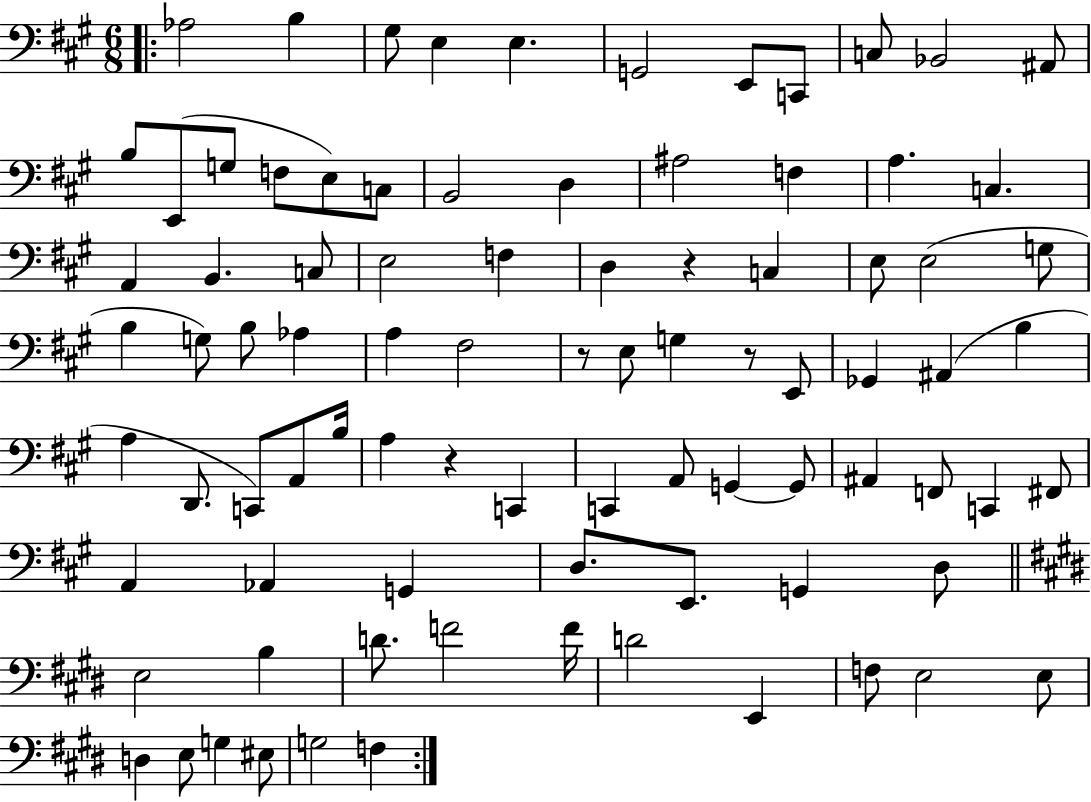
Ab3/h B3/q G#3/e E3/q E3/q. G2/h E2/e C2/e C3/e Bb2/h A#2/e B3/e E2/e G3/e F3/e E3/e C3/e B2/h D3/q A#3/h F3/q A3/q. C3/q. A2/q B2/q. C3/e E3/h F3/q D3/q R/q C3/q E3/e E3/h G3/e B3/q G3/e B3/e Ab3/q A3/q F#3/h R/e E3/e G3/q R/e E2/e Gb2/q A#2/q B3/q A3/q D2/e. C2/e A2/e B3/s A3/q R/q C2/q C2/q A2/e G2/q G2/e A#2/q F2/e C2/q F#2/e A2/q Ab2/q G2/q D3/e. E2/e. G2/q D3/e E3/h B3/q D4/e. F4/h F4/s D4/h E2/q F3/e E3/h E3/e D3/q E3/e G3/q E#3/e G3/h F3/q